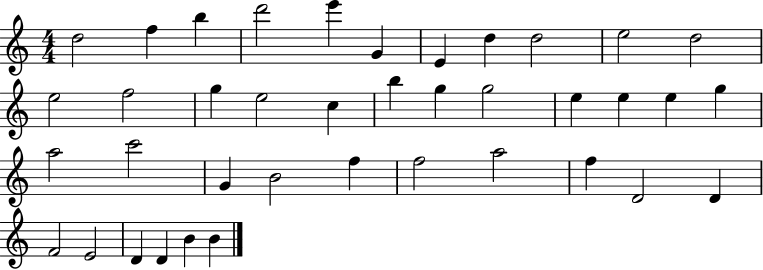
X:1
T:
M:4/4
L:1/8
K:C
d4 f2 b2 | d'4 e'2 G2 | E2 d2 d4 | e4 d4 |
e4 f4 | g2 e4 c2 | b2 g2 g4 | e2 e2 e2 g2 |
a4 c'4 | G2 B4 f2 | f4 a4 | f2 D4 D2 |
F4 E4 | D2 D2 B2 B2 |]